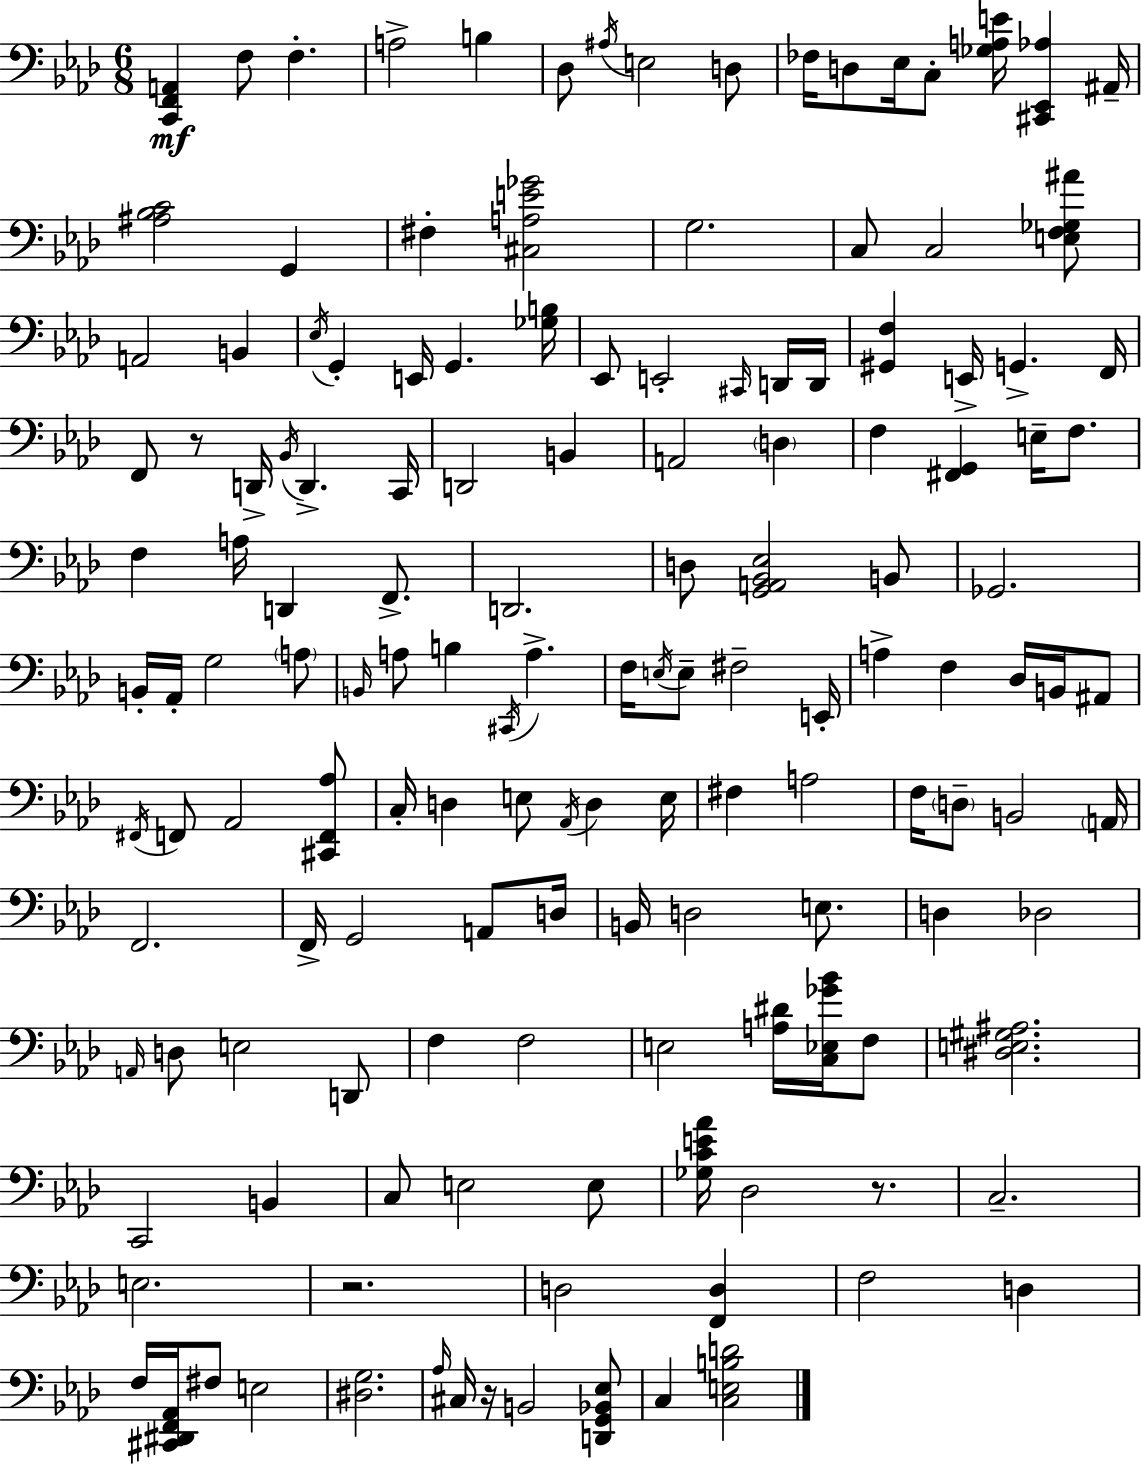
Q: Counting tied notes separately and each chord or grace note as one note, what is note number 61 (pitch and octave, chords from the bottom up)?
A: B2